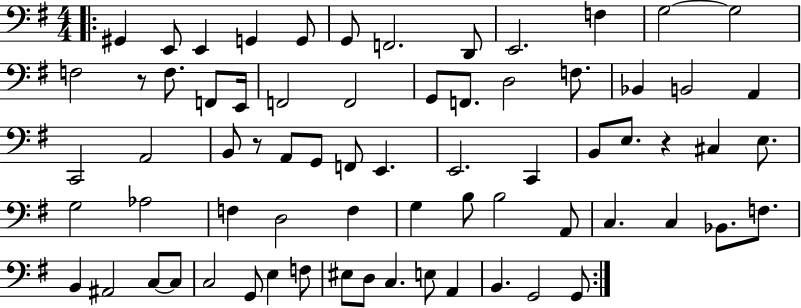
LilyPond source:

{
  \clef bass
  \numericTimeSignature
  \time 4/4
  \key g \major
  \repeat volta 2 { \bar ".|:" gis,4 e,8 e,4 g,4 g,8 | g,8 f,2. d,8 | e,2. f4 | g2~ g2 | \break f2 r8 f8. f,8 e,16 | f,2 f,2 | g,8 f,8. d2 f8. | bes,4 b,2 a,4 | \break c,2 a,2 | b,8 r8 a,8 g,8 f,8 e,4. | e,2. c,4 | b,8 e8. r4 cis4 e8. | \break g2 aes2 | f4 d2 f4 | g4 b8 b2 a,8 | c4. c4 bes,8. f8. | \break b,4 ais,2 c8~ c8 | c2 g,8 e4 f8 | eis8 d8 c4. e8 a,4 | b,4. g,2 g,8 | \break }
}